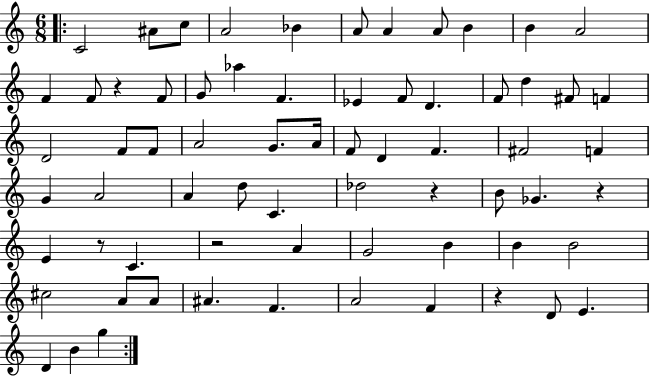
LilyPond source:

{
  \clef treble
  \numericTimeSignature
  \time 6/8
  \key c \major
  \repeat volta 2 { \bar ".|:" c'2 ais'8 c''8 | a'2 bes'4 | a'8 a'4 a'8 b'4 | b'4 a'2 | \break f'4 f'8 r4 f'8 | g'8 aes''4 f'4. | ees'4 f'8 d'4. | f'8 d''4 fis'8 f'4 | \break d'2 f'8 f'8 | a'2 g'8. a'16 | f'8 d'4 f'4. | fis'2 f'4 | \break g'4 a'2 | a'4 d''8 c'4. | des''2 r4 | b'8 ges'4. r4 | \break e'4 r8 c'4. | r2 a'4 | g'2 b'4 | b'4 b'2 | \break cis''2 a'8 a'8 | ais'4. f'4. | a'2 f'4 | r4 d'8 e'4. | \break d'4 b'4 g''4 | }
}